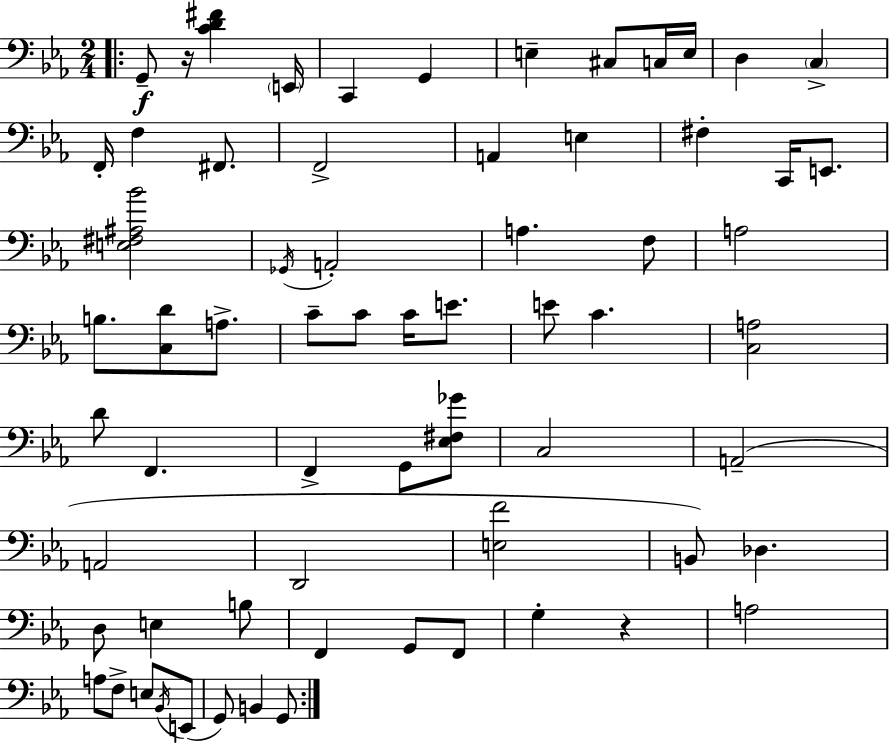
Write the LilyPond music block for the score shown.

{
  \clef bass
  \numericTimeSignature
  \time 2/4
  \key ees \major
  \repeat volta 2 { \bar ".|:" g,8--\f r16 <c' d' fis'>4 \parenthesize e,16 | c,4 g,4 | e4-- cis8 c16 e16 | d4 \parenthesize c4-> | \break f,16-. f4 fis,8. | f,2-> | a,4 e4 | fis4-. c,16 e,8. | \break <e fis ais bes'>2 | \acciaccatura { ges,16 } a,2-. | a4. f8 | a2 | \break b8. <c d'>8 a8.-> | c'8-- c'8 c'16 e'8. | e'8 c'4. | <c a>2 | \break d'8 f,4. | f,4-> g,8 <ees fis ges'>8 | c2 | a,2--( | \break a,2 | d,2 | <e f'>2 | b,8) des4. | \break d8 e4 b8 | f,4 g,8 f,8 | g4-. r4 | a2 | \break a8 f8-> e8 \acciaccatura { bes,16 }( e,8 | g,8) b,4 g,8 | }
}